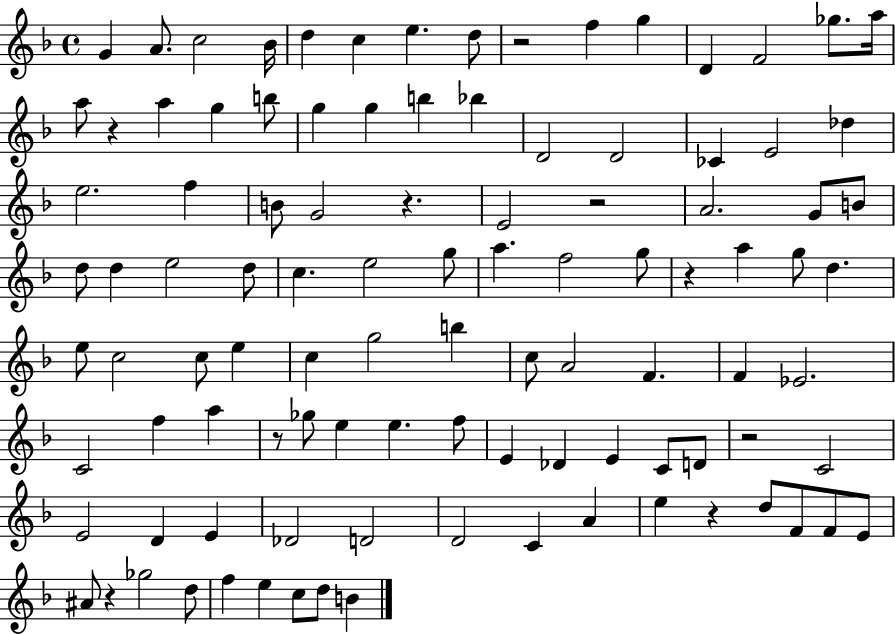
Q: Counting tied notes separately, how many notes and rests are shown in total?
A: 103